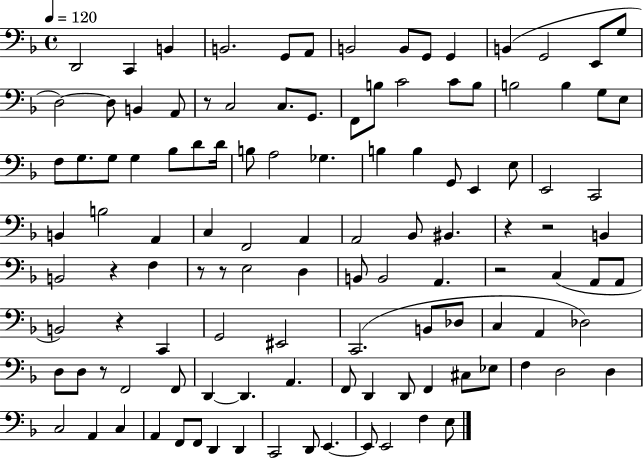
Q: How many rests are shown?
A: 9